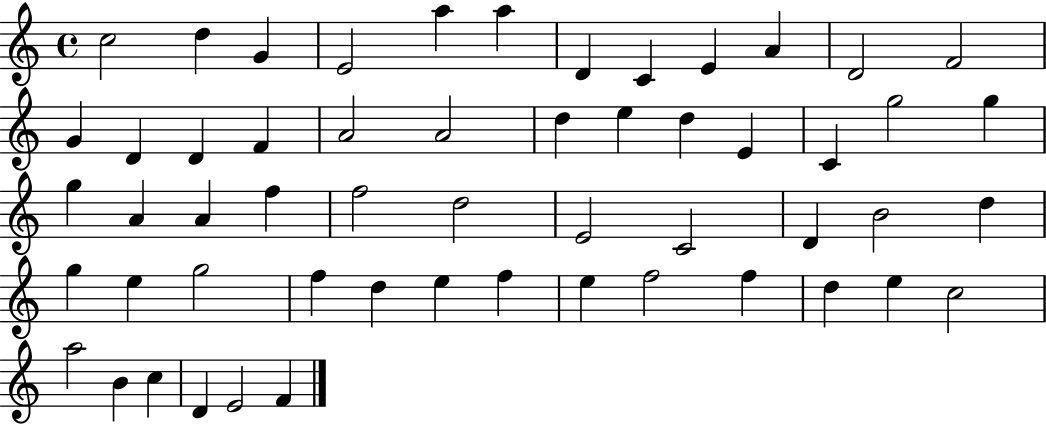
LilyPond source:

{
  \clef treble
  \time 4/4
  \defaultTimeSignature
  \key c \major
  c''2 d''4 g'4 | e'2 a''4 a''4 | d'4 c'4 e'4 a'4 | d'2 f'2 | \break g'4 d'4 d'4 f'4 | a'2 a'2 | d''4 e''4 d''4 e'4 | c'4 g''2 g''4 | \break g''4 a'4 a'4 f''4 | f''2 d''2 | e'2 c'2 | d'4 b'2 d''4 | \break g''4 e''4 g''2 | f''4 d''4 e''4 f''4 | e''4 f''2 f''4 | d''4 e''4 c''2 | \break a''2 b'4 c''4 | d'4 e'2 f'4 | \bar "|."
}